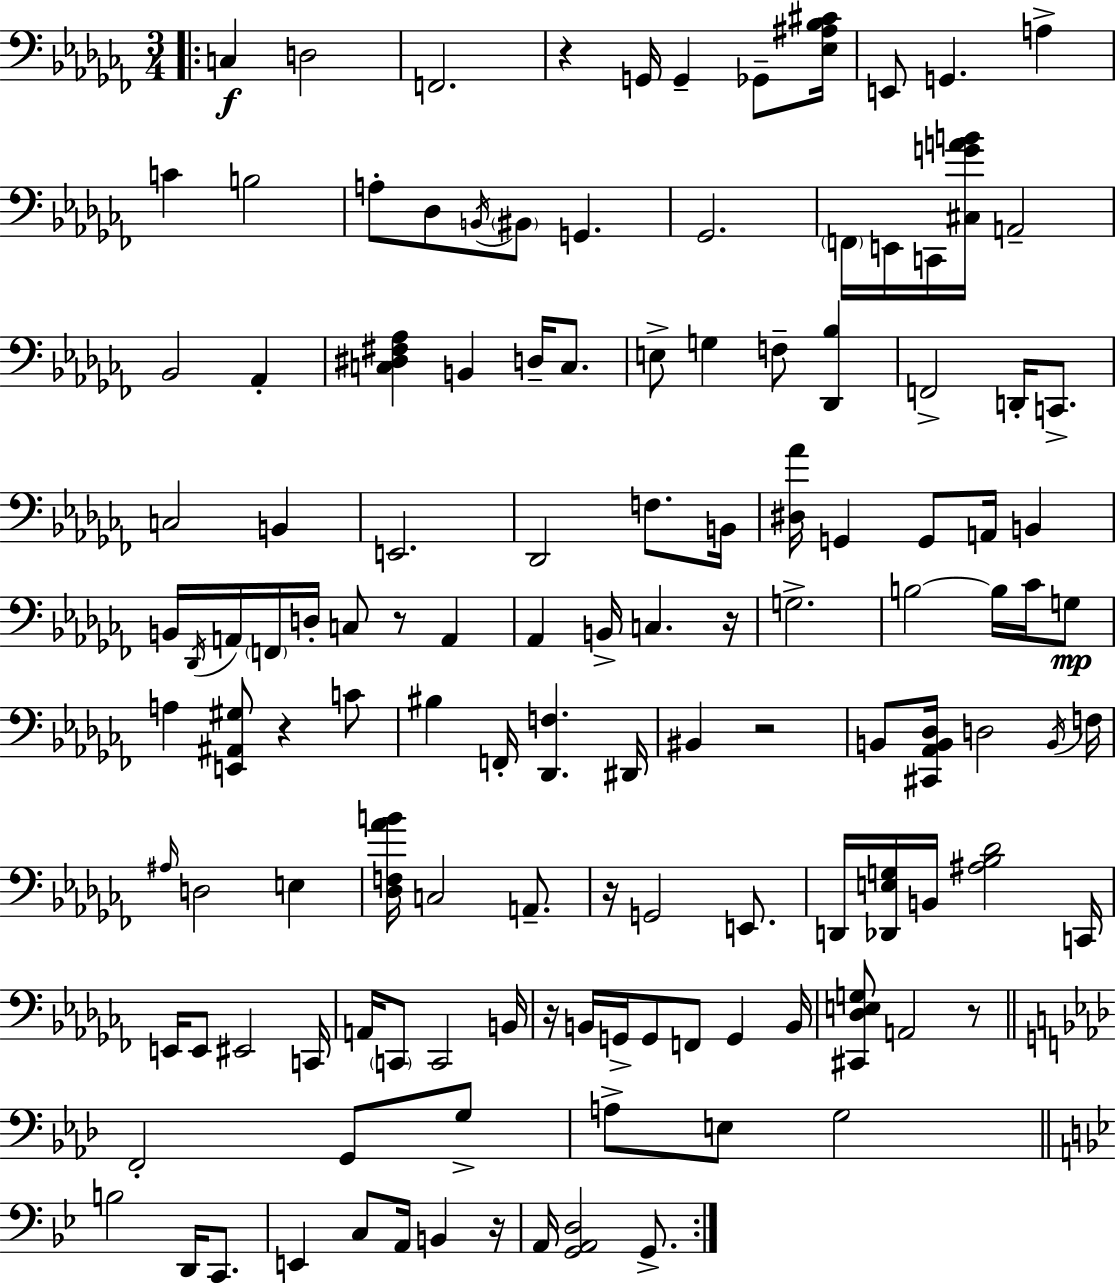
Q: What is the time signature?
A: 3/4